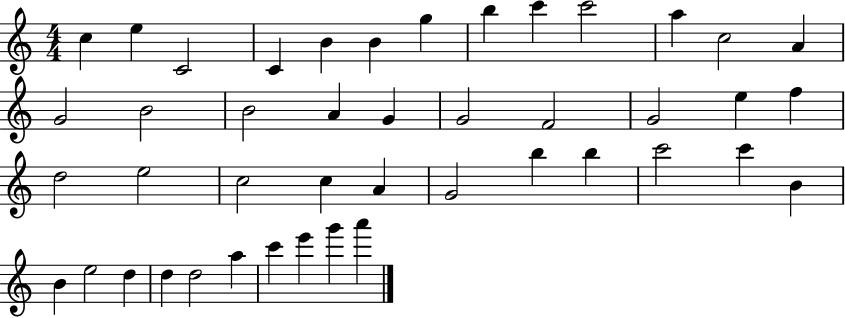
C5/q E5/q C4/h C4/q B4/q B4/q G5/q B5/q C6/q C6/h A5/q C5/h A4/q G4/h B4/h B4/h A4/q G4/q G4/h F4/h G4/h E5/q F5/q D5/h E5/h C5/h C5/q A4/q G4/h B5/q B5/q C6/h C6/q B4/q B4/q E5/h D5/q D5/q D5/h A5/q C6/q E6/q G6/q A6/q